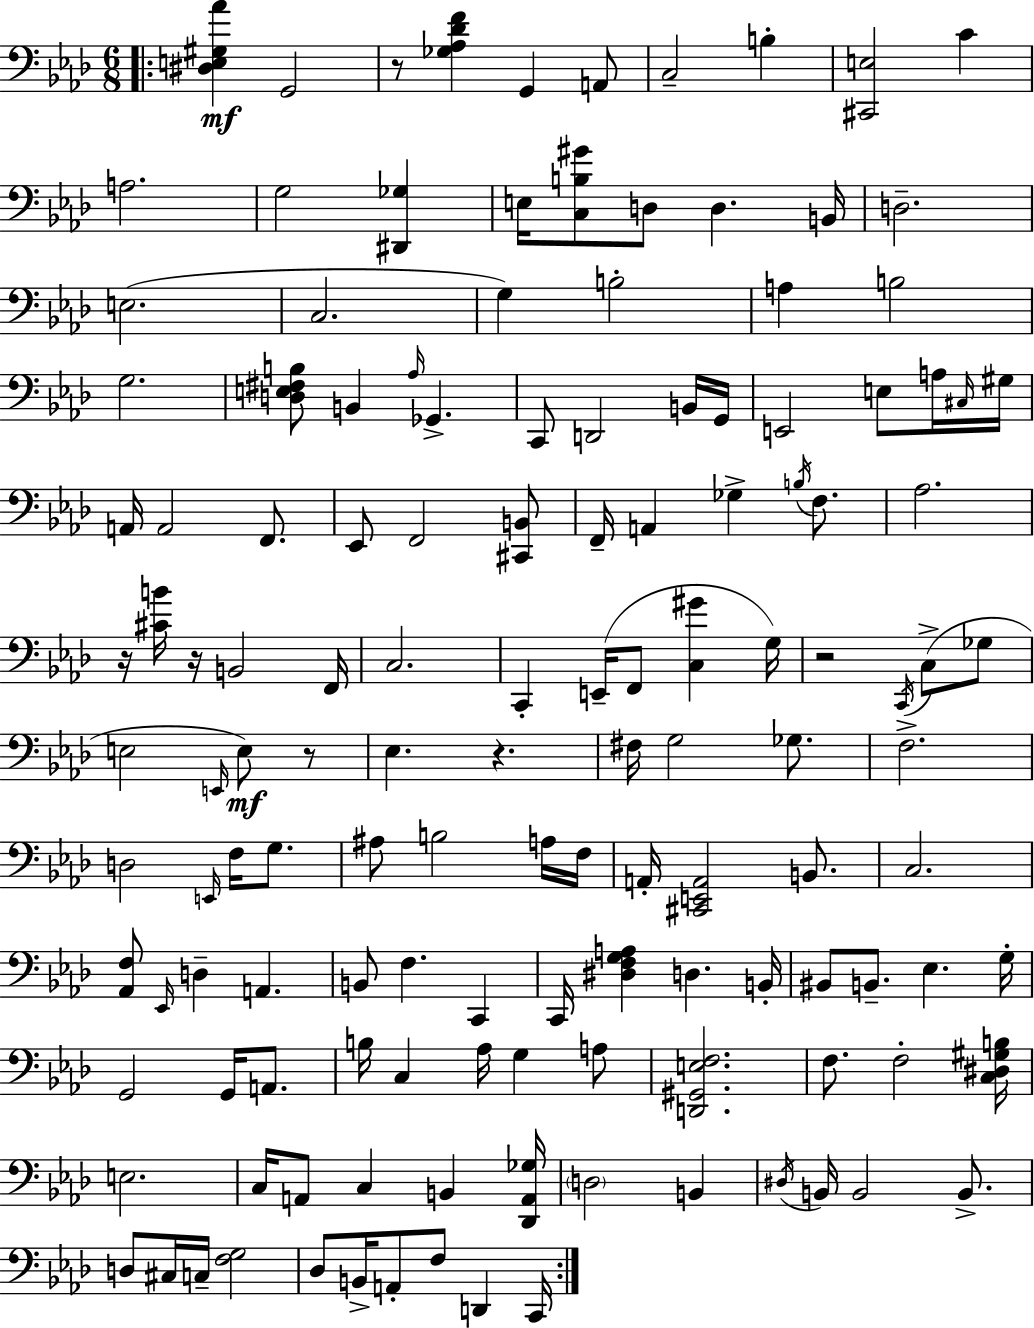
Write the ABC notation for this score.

X:1
T:
M:6/8
L:1/8
K:Ab clef=bass
|: !mf![^D,=E,^G,A]2 =G,,4 | z [_G,A,DF]2 =G,,2 =A,, | !tenuto!C,4 .=B,2 | [^C,,=E,]4 =C2 |
=A,6 | G,4 [^D,,_G,]2 | =E,/2 [C,=B,^G] =D, =D,3 =B,,/2 | !tenuto!=D,6 |
(=E,6 | C,6 | G,2) .=B,4 | =A,2 =B,4 |
G,6 | [=D,=E,^F,=B,] =B,,2 {A,/2} !accent!_G,,3 | C,, =D,,4 =B,,/2 G,,/2 | =E,,4 =E, =A,/2 {^C,/2} ^G,/2 |
=A,,/2 =A,,4 F,,3/2 | E,, F,,4 [^C,,=B,,] | !tenuto!F,,/2 =A,,2 !accent!_G,2 {/=B,/2} F,3/2 | A,6 |
z/2 [^C=B]/2 z/2 =B,,4 F,,/2 | C,6 | .C,,2 (!tenuto!=E,,/2 F,, [C,^G]2 =G,/2) | z4 {/C,,/2} (!accent!C, _G, |
=E,4 {=E,,/2} !mf!=E,) z | E,3 z3 | ^F,/2 G,4 _G,3/2 | !accent!F,6 |
=D,4 {=E,,/2} F,/2 G,3/2 | ^A, =B,4 =A,/2 F,/2 | .=A,,/2 [^C,,=E,,=A,,]4 =B,,3/2 | C,6 |
[A,,F,] {E,,/2} !tenuto!=D,2 =A,,3 | =B,, F,3 C,,2 | C,,/2 [^D,F,G,=A,]2 =D,3 .=B,,/2 | ^B,, !tenuto!=B,,3/2 E,3 .G,/2 |
G,,4 G,,/2 =A,,3/2 | =B,/2 C,2 A,/2 G,2 =A, | [=D,,^G,,=E,F,]6 | F,3/2 .F,4 [C,^D,^G,=B,]/2 |
=E,6 | C,/2 =A,, C,2 =B,,2 [D,,=A,,_G,]/2 | =D,4 =B,,2 | {/^D,/2} =B,,/2 =B,,4 !accent!=B,,3/2 |
=D, ^C,/2 !tenuto!=C,/2 [F,G,]4 | D, !accent!=B,,/2 .=A,, F, =D,,2 C,,/2 :|